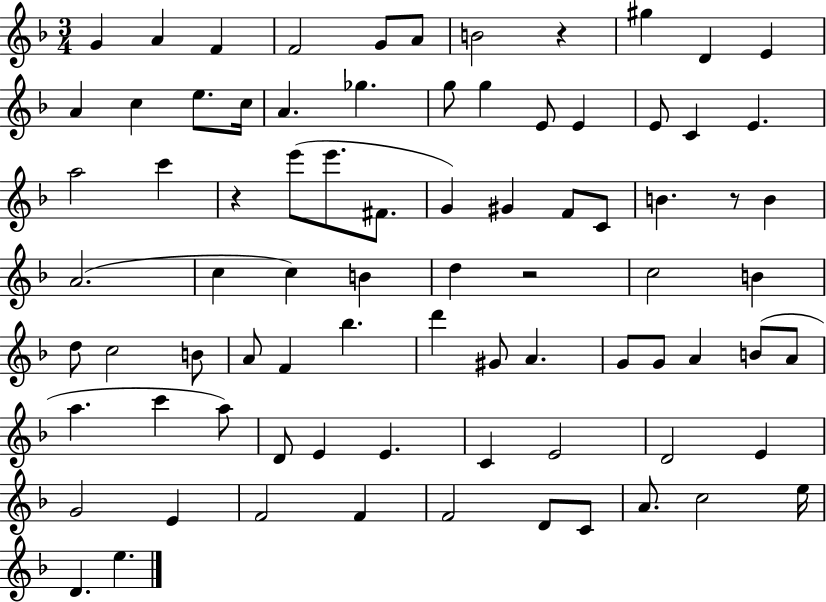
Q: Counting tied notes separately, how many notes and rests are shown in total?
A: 81